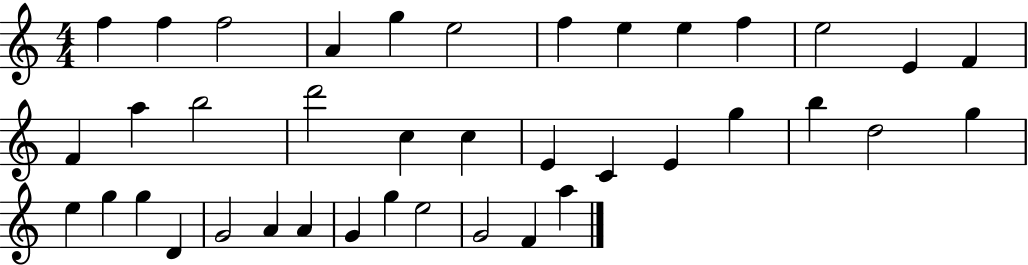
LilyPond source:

{
  \clef treble
  \numericTimeSignature
  \time 4/4
  \key c \major
  f''4 f''4 f''2 | a'4 g''4 e''2 | f''4 e''4 e''4 f''4 | e''2 e'4 f'4 | \break f'4 a''4 b''2 | d'''2 c''4 c''4 | e'4 c'4 e'4 g''4 | b''4 d''2 g''4 | \break e''4 g''4 g''4 d'4 | g'2 a'4 a'4 | g'4 g''4 e''2 | g'2 f'4 a''4 | \break \bar "|."
}